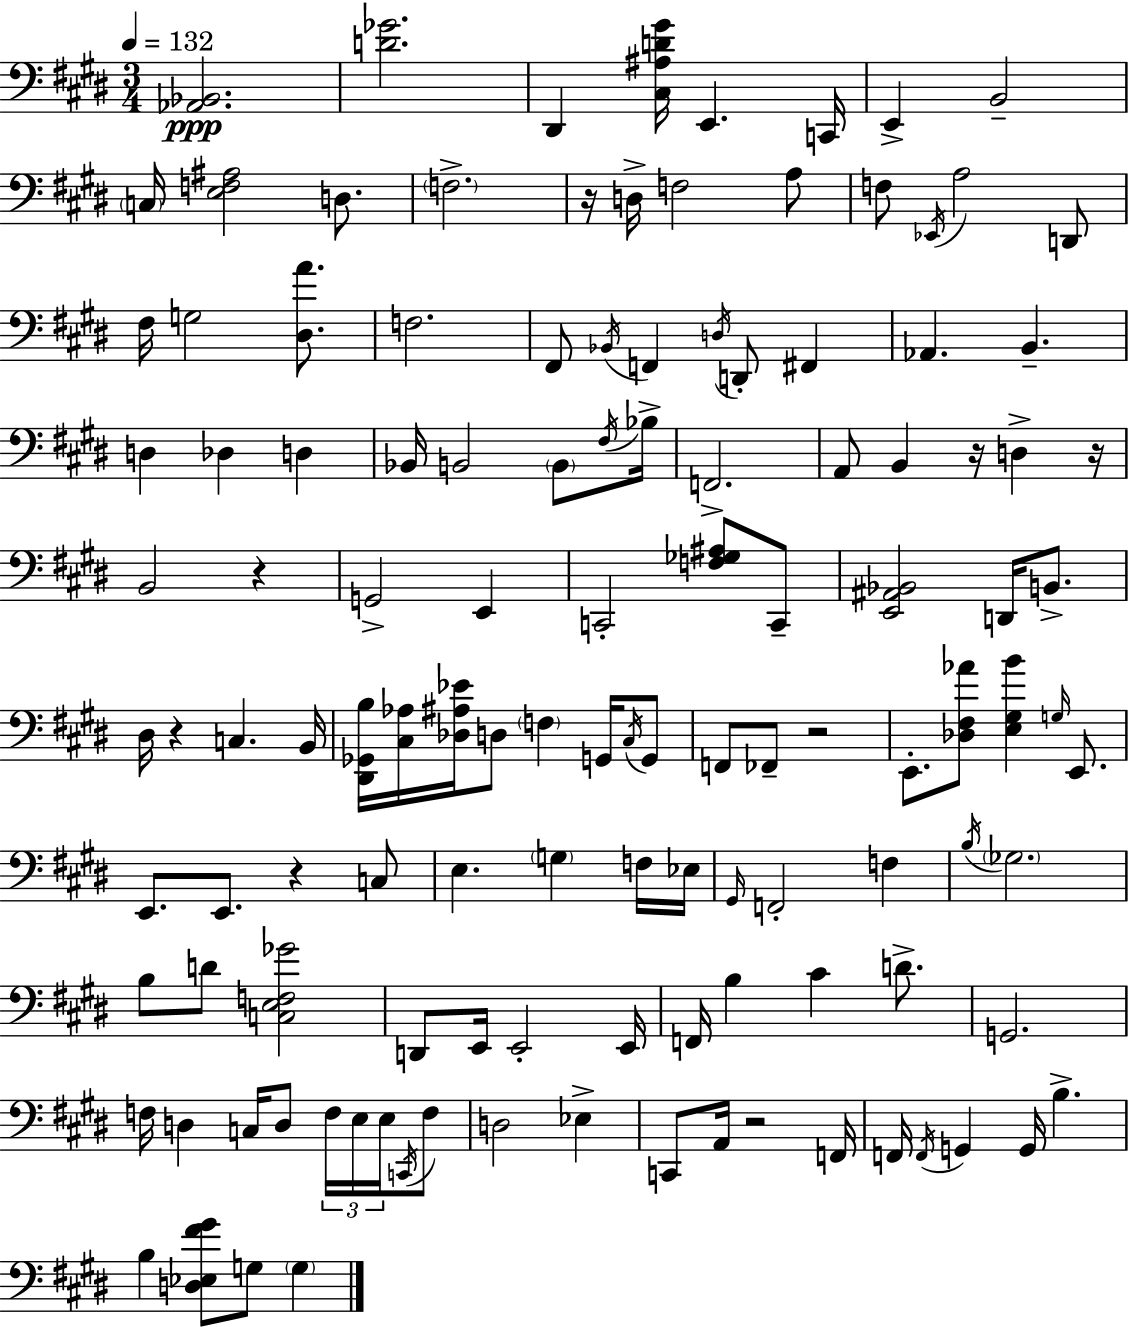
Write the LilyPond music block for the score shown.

{
  \clef bass
  \numericTimeSignature
  \time 3/4
  \key e \major
  \tempo 4 = 132
  <aes, bes,>2.\ppp | <d' ges'>2. | dis,4 <cis ais d' gis'>16 e,4. c,16 | e,4-> b,2-- | \break \parenthesize c16 <e f ais>2 d8. | \parenthesize f2.-> | r16 d16-> f2 a8 | f8 \acciaccatura { ees,16 } a2 d,8 | \break fis16 g2 <dis a'>8. | f2. | fis,8 \acciaccatura { bes,16 } f,4 \acciaccatura { d16 } d,8-. fis,4 | aes,4. b,4.-- | \break d4 des4 d4 | bes,16 b,2 \parenthesize b,8 \acciaccatura { fis16 } bes16-> | f,2.-> | a,8 b,4 r16 d4-> r16 | \break b,2 r4 | g,2-> e,4 | c,2-. <f ges ais>8 c,8-- | <e, ais, bes,>2 d,16 b,8.-> | \break dis16 r4 c4. b,16 | <dis, ges, b>16 <cis aes>16 <des ais ees'>16 d8 \parenthesize f4 g,16 \acciaccatura { cis16 } g,8 | f,8 fes,8-- r2 | e,8.-. <des fis aes'>8 <e gis b'>4 \grace { g16 } e,8. | \break e,8. e,8. r4 c8 | e4. \parenthesize g4 f16 ees16 | \grace { gis,16 } f,2-. f4 | \acciaccatura { b16 } \parenthesize ges2. | \break b8 d'8 <c e f ges'>2 | d,8 e,16 e,2-. e,16 | f,16 b4 cis'4 d'8.-> | g,2. | \break f16 d4 c16 d8 \tuplet 3/2 { f16 e16 e16 } \acciaccatura { c,16 } f8 | d2 ees4-> | c,8 a,16 r2 f,16 | f,16 \acciaccatura { f,16 } g,4 g,16 b4.-> | \break b4 <d ees fis' gis'>8 g8 \parenthesize g4 | \bar "|."
}